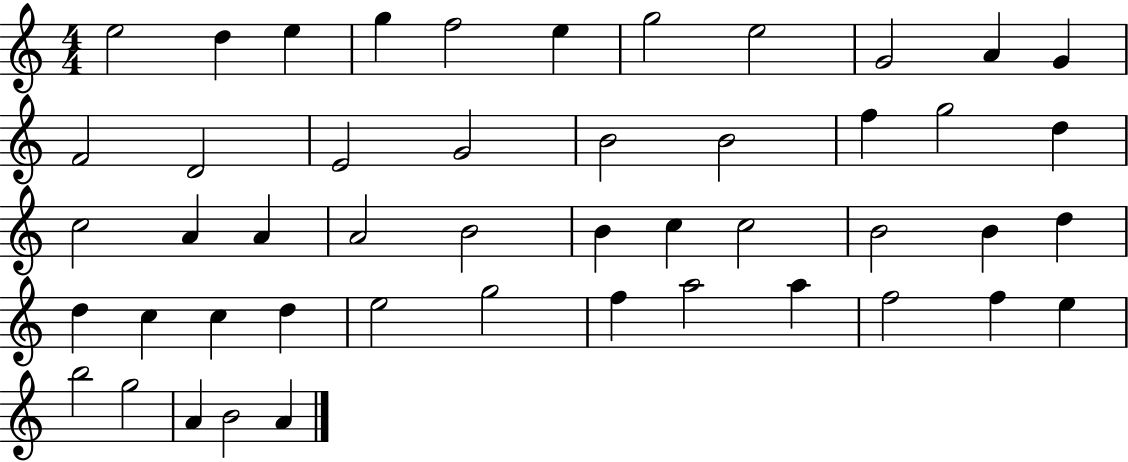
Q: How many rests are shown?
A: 0